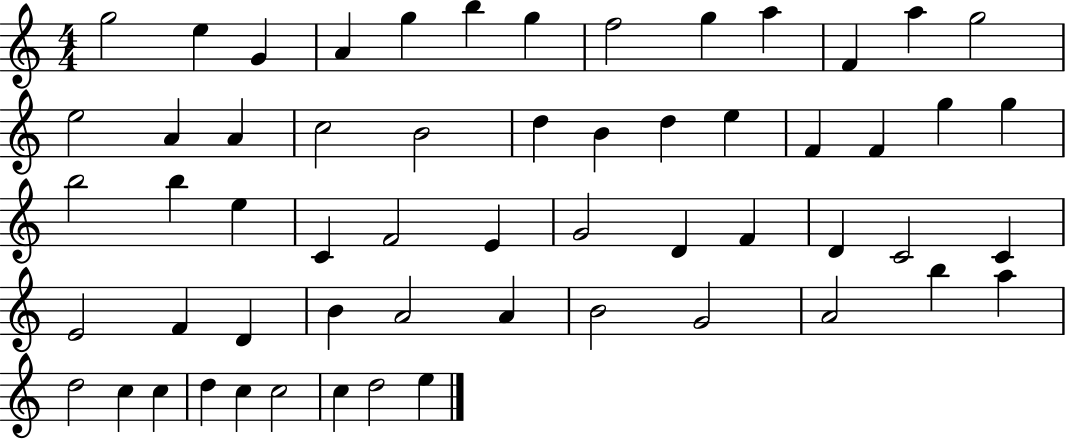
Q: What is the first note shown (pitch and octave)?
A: G5